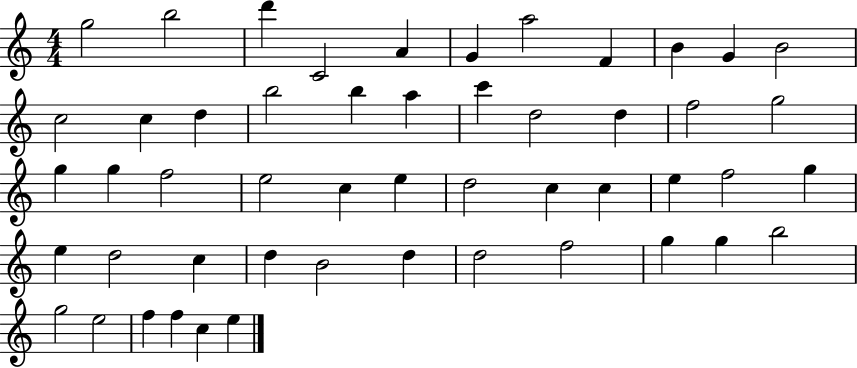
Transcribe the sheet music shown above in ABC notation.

X:1
T:
M:4/4
L:1/8
K:C
g4 b4 | d'2 C4 A2 | G2 a4 F2 | B2 G2 B4 |
c4 c2 d2 | b4 b2 a2 | c'2 d4 d2 | f4 g4 |
g2 g2 f4 | e4 c2 e2 | d4 c2 c2 | e2 f4 g2 |
e2 d4 c2 | d2 B4 d2 | d4 f4 | g2 g2 b4 |
g4 e4 | f2 f2 c2 e2 |]